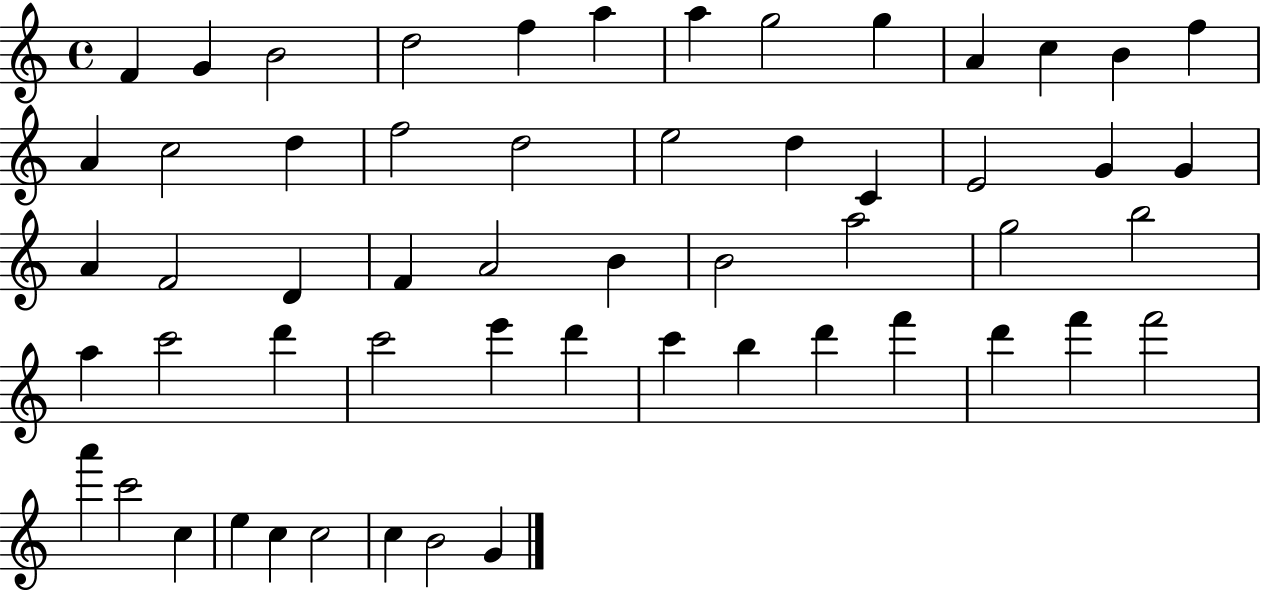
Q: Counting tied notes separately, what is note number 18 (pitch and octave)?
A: D5